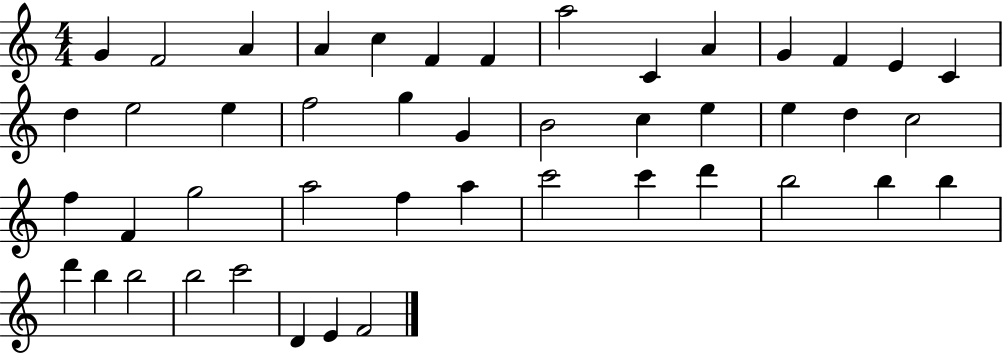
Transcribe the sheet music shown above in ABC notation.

X:1
T:
M:4/4
L:1/8
K:C
G2 F4 A2 | A2 c2 F2 F2 | a4 C2 A2 | G2 F2 E2 C2 |
d2 e4 e2 | f4 g2 G2 | B4 c2 e2 | e2 d2 c4 |
f2 F2 g4 | a4 f2 a2 | c'4 c'2 d'2 | b4 b2 b2 |
d'2 b2 b4 | b4 c'4 | D2 E2 F4 |]